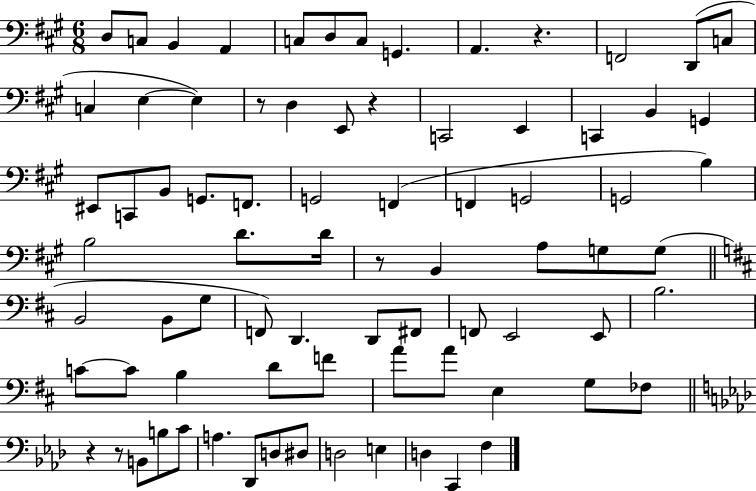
X:1
T:
M:6/8
L:1/8
K:A clef=bass
D, =C, B,,2 A,,2 | =C, D, =C, =G,,3 | A,,3 z3 | =F,,4 (D,, =C, |
=C,2 E,2- E,2) | z D,2 E,, z2 | =C,,4 E,,2 | =C,,2 B,,2 =G,,2 |
^E,, =C,, B,, =G,,3/2 =F,,3/2 | =G,,4 (=F,,2 | =F,,2 =G,,4 | =G,,4 B,2) |
B,4 D3/2 D/2 | z B,,2 A, =G, (=G, ||
K:Bm clef=bass
B,,4 B,, G, | =F,,) D,,3 D,, ^F,, | =F,, E,,4 E,, | B,6 |
=C- =C B,2 D =F | A A E,2 G, _F, ||
K:Ab clef=bass
z2 z =B,, =B, C | =A,3 D,, =D, ^D, | =D,4 =E,2 | =D,2 C,,2 F,2 |]